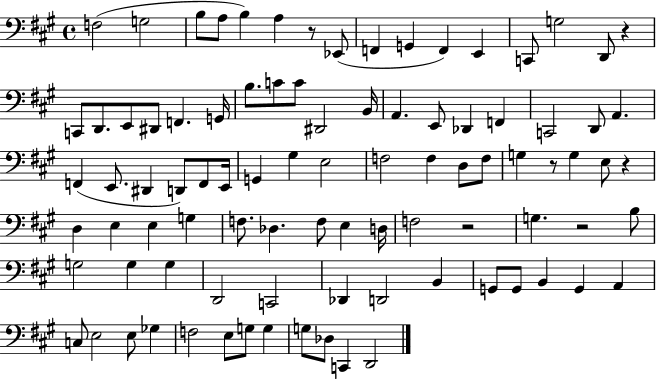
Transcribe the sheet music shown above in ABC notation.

X:1
T:
M:C
L:1/8
K:A clef=bass
(=F,4 =G,4 | B, A, B,2) A,2 z (_E,, | =F,,2 =G,,2 =F,,2) E,,2 | =C,, =G,4 D,, z2 |
=C,, D,,3/2 E,, ^D,, =F,,3 =G,,/2 | B,3/2 =C =C ^D,,4 B,,/2 | A,,3 E,, _D,,2 =F,,2 | =C,,4 D,, A,,3 |
(=F,,2 E,,3/2 ^D,,2 =D,,) =F,, E,,/2 | =G,,2 ^G,2 E,4 | =F,4 =F,2 D, =F, | =G,2 z =G,2 E, z2 |
D,2 E,2 E,2 =G,2 | =F,3/2 _D,3 =F, E,2 =D,/2 | =F,4 z4 | =G,3 z4 B, |
=G,4 =G,2 =G,2 | D,,4 =C,,4 | _D,,2 =D,,4 B,,2 | =G,, =G,, B,,2 =G,,2 A,,2 |
=C, E,4 E, _G,2 | =F,4 E, =G, =G,2 | =G, _D, =C,,2 =D,,4 |]